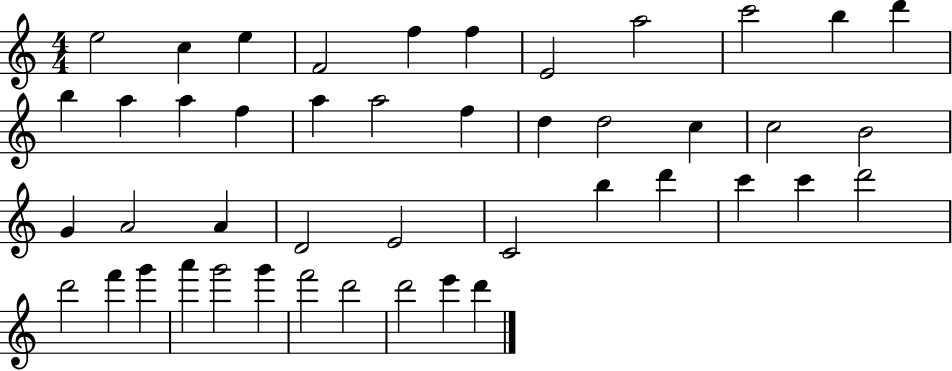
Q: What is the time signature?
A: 4/4